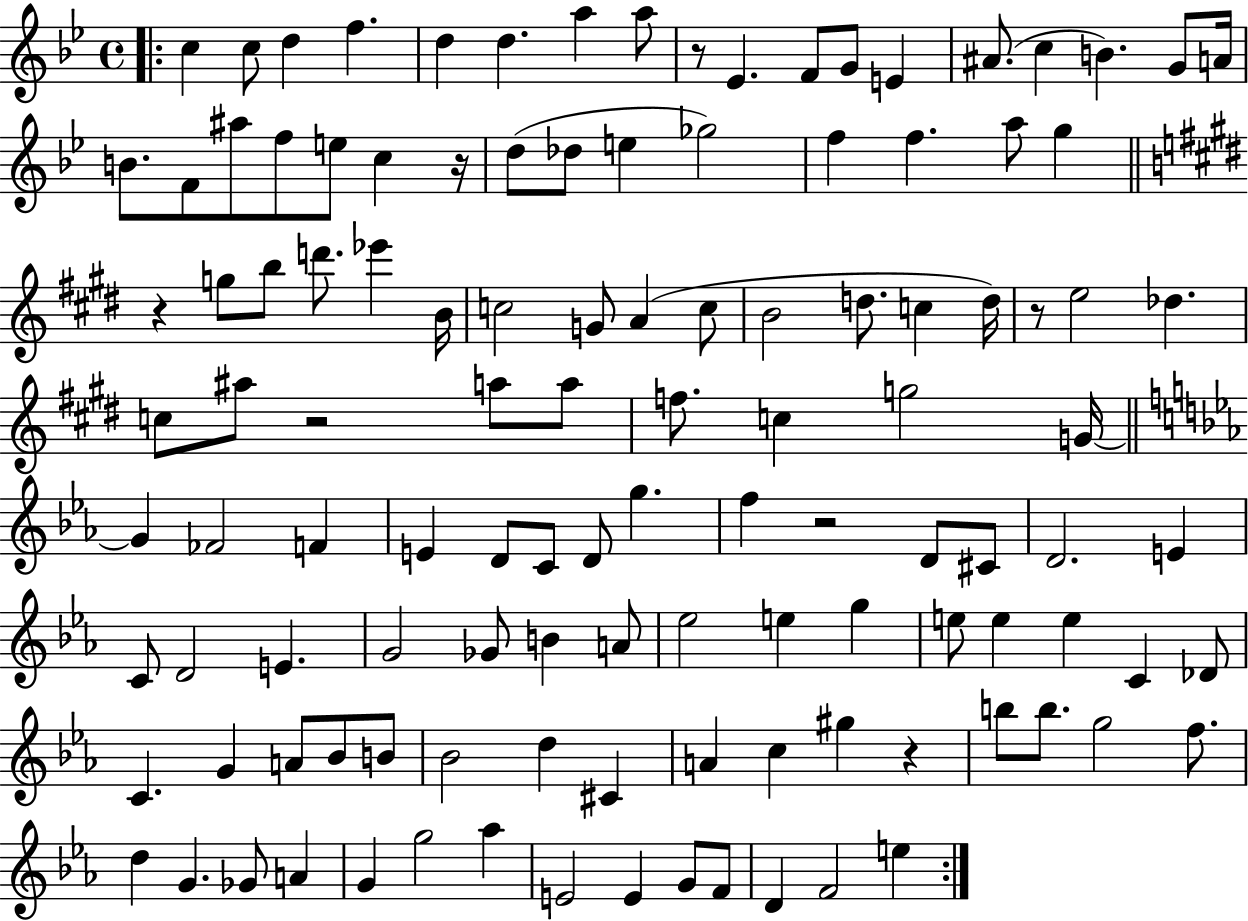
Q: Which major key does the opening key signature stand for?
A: Bb major